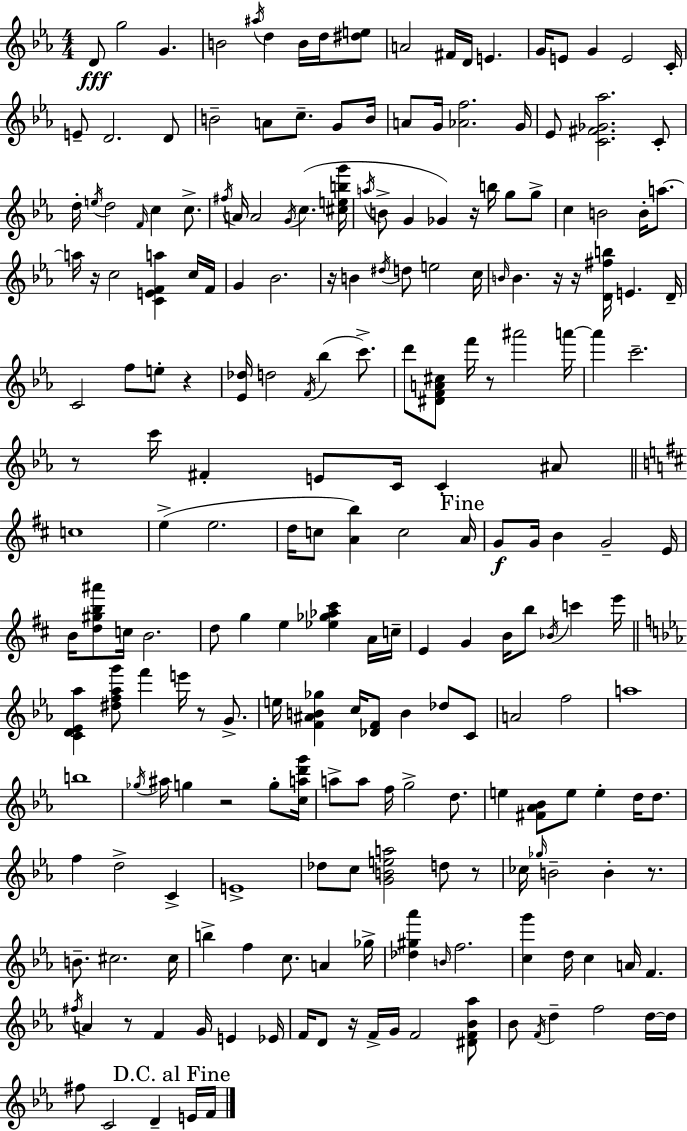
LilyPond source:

{
  \clef treble
  \numericTimeSignature
  \time 4/4
  \key ees \major
  d'8\fff g''2 g'4. | b'2 \acciaccatura { ais''16 } d''4 b'16 d''16 <dis'' e''>8 | a'2 fis'16 d'16 e'4. | g'16 e'8 g'4 e'2 c'16-. | \break e'8-- d'2. d'8 | b'2-- a'8 c''8.-- g'8 b'16 | a'8 g'16 <aes' f''>2. g'16 | ees'8 <c' fis' ges' aes''>2. c'8-. | \break d''16-. \acciaccatura { e''16 } d''2 \grace { f'16 } c''4 c''8.-> | \acciaccatura { fis''16 } a'16 a'2 \acciaccatura { g'16 } c''4.( <cis'' e'' b'' g'''>16 | \acciaccatura { a''16 } b'8-> g'4 ges'4) r16 b''16 g''8 g''8-> | c''4 b'2 b'16-. a''8.~ | \break a''16 r16 c''2 <c' e' f' a''>4 c''16 f'16 | g'4 bes'2. | r16 b'4 \acciaccatura { dis''16 } d''8 e''2 c''16 | \grace { b'16 } b'4. r16 r16 <d' fis'' b''>16 e'4. d'16-- | \break c'2 f''8 e''8-. r4 | <ees' des''>16 d''2 \acciaccatura { f'16 }( bes''4 c'''8.->) | d'''8 <dis' f' a' cis''>8 f'''16 r8 ais'''2 a'''16~ | a'''4 c'''2.-- | \break r8 c'''16 fis'4-. e'8 c'16 c'4-. ais'8 | \bar "||" \break \key d \major c''1 | e''4->( e''2. | d''16 c''8 <a' b''>4) c''2 a'16 | \once \override Score.RehearsalMark.break-visibility = #begin-of-line-invisible \once \override Score.RehearsalMark.self-alignment-X = #RIGHT \mark "Fine" g'8\f g'16 b'4 g'2-- e'16 | \break b'16 <d'' gis'' b'' ais'''>8 c''16 b'2. | d''8 g''4 e''4 <ees'' ges'' aes'' cis'''>4 a'16 c''16-- | e'4 g'4 b'16 b''8 \acciaccatura { bes'16 } c'''4 e'''16 | \bar "||" \break \key ees \major <c' d' ees' aes''>4 <dis'' f'' aes'' g'''>8 f'''4 e'''16 r8 g'8.-> | e''16 <f' ais' b' ges''>4 c''16 <des' f'>8 b'4 des''8 c'8 | a'2 f''2 | a''1 | \break b''1 | \acciaccatura { ges''16 } ais''16 g''4 r2 g''8-. <c'' a'' d''' g'''>16 | a''8-> a''8 f''16 g''2-> d''8. | e''4 <fis' aes' bes'>8 e''8 e''4-. d''16 d''8. | \break f''4 d''2-> c'4-> | e'1-> | des''8 c''8 <g' b' e'' a''>2 d''8 r8 | ces''16 \grace { ges''16 } b'2-- b'4-. r8. | \break b'8.-- cis''2. cis''16 | b''4-> f''4 c''8. a'4 ges''16-> | <des'' gis'' aes'''>4 \grace { b'16 } f''2. | <c'' g'''>4 d''16 c''4 a'16 f'4. | \break \acciaccatura { fis''16 } a'4 r8 f'4 g'16 e'4 ees'16 | f'16 d'8 r16 f'16-> g'16 f'2 <dis' f' bes' aes''>8 | bes'8 \acciaccatura { f'16 } d''4-- f''2 d''16~ d''16 | fis''8 c'2 d'4-- e'16 f'16 | \break \once \override Score.RehearsalMark.break-visibility = #begin-of-line-invisible \once \override Score.RehearsalMark.self-alignment-X = #RIGHT \mark "D.C. al Fine" \bar "|."
}